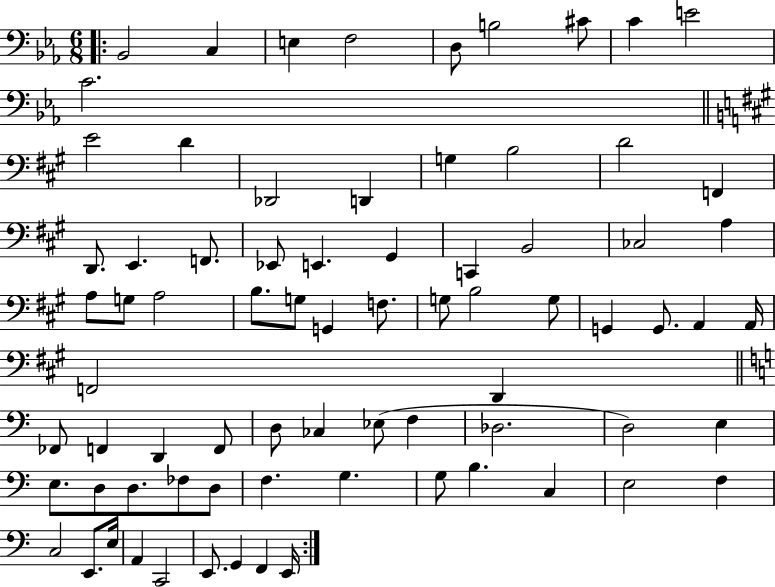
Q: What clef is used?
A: bass